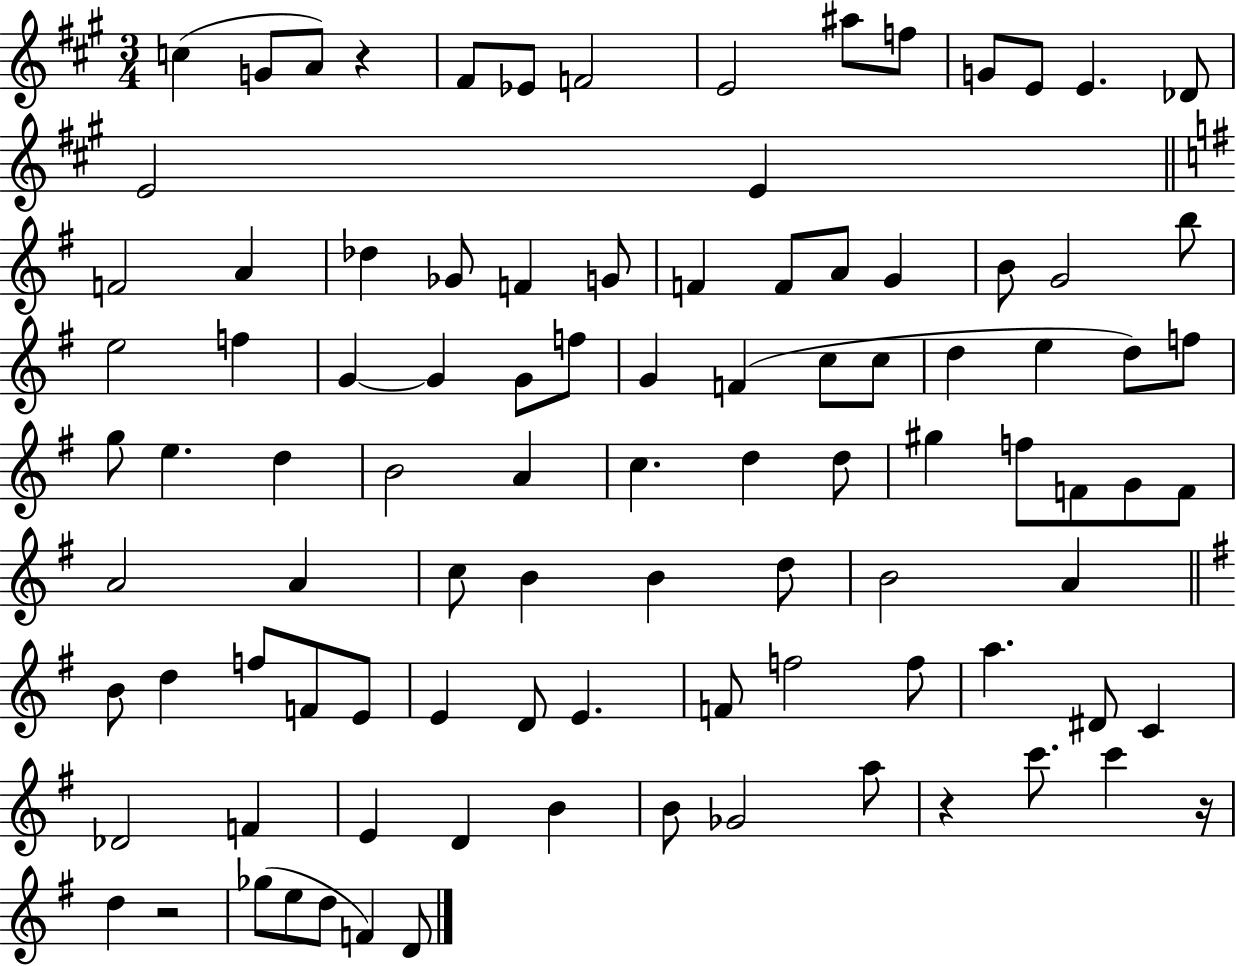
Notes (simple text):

C5/q G4/e A4/e R/q F#4/e Eb4/e F4/h E4/h A#5/e F5/e G4/e E4/e E4/q. Db4/e E4/h E4/q F4/h A4/q Db5/q Gb4/e F4/q G4/e F4/q F4/e A4/e G4/q B4/e G4/h B5/e E5/h F5/q G4/q G4/q G4/e F5/e G4/q F4/q C5/e C5/e D5/q E5/q D5/e F5/e G5/e E5/q. D5/q B4/h A4/q C5/q. D5/q D5/e G#5/q F5/e F4/e G4/e F4/e A4/h A4/q C5/e B4/q B4/q D5/e B4/h A4/q B4/e D5/q F5/e F4/e E4/e E4/q D4/e E4/q. F4/e F5/h F5/e A5/q. D#4/e C4/q Db4/h F4/q E4/q D4/q B4/q B4/e Gb4/h A5/e R/q C6/e. C6/q R/s D5/q R/h Gb5/e E5/e D5/e F4/q D4/e